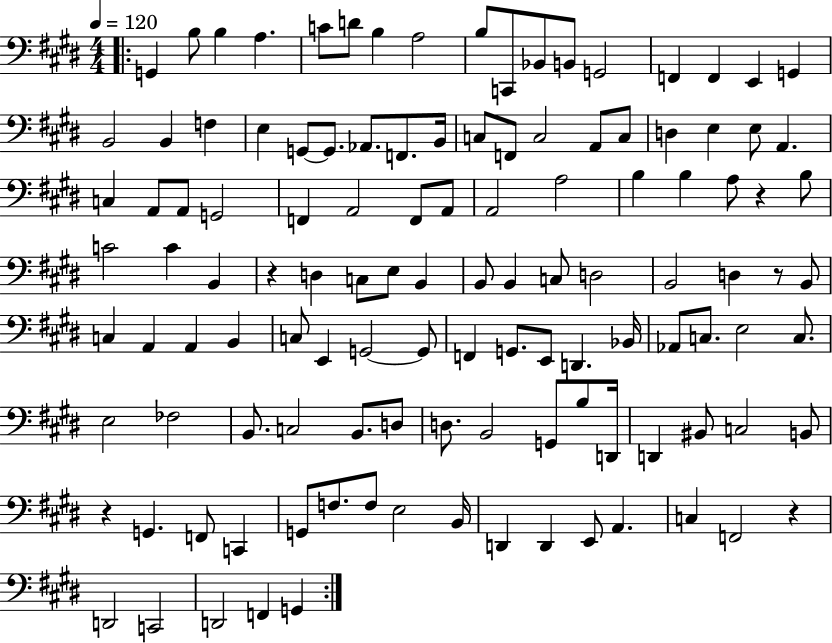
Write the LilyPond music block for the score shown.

{
  \clef bass
  \numericTimeSignature
  \time 4/4
  \key e \major
  \tempo 4 = 120
  \repeat volta 2 { \bar ".|:" g,4 b8 b4 a4. | c'8 d'8 b4 a2 | b8 c,8 bes,8 b,8 g,2 | f,4 f,4 e,4 g,4 | \break b,2 b,4 f4 | e4 g,8~ g,8. aes,8. f,8. b,16 | c8 f,8 c2 a,8 c8 | d4 e4 e8 a,4. | \break c4 a,8 a,8 g,2 | f,4 a,2 f,8 a,8 | a,2 a2 | b4 b4 a8 r4 b8 | \break c'2 c'4 b,4 | r4 d4 c8 e8 b,4 | b,8 b,4 c8 d2 | b,2 d4 r8 b,8 | \break c4 a,4 a,4 b,4 | c8 e,4 g,2~ g,8 | f,4 g,8. e,8 d,4. bes,16 | aes,8 c8. e2 c8. | \break e2 fes2 | b,8. c2 b,8. d8 | d8. b,2 g,8 b8 d,16 | d,4 bis,8 c2 b,8 | \break r4 g,4. f,8 c,4 | g,8 f8. f8 e2 b,16 | d,4 d,4 e,8 a,4. | c4 f,2 r4 | \break d,2 c,2 | d,2 f,4 g,4 | }
}